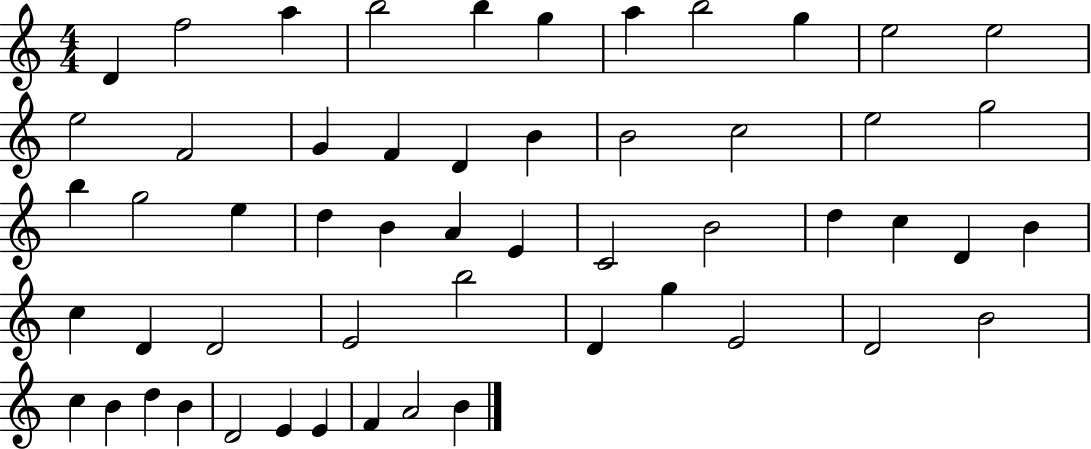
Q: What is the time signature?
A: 4/4